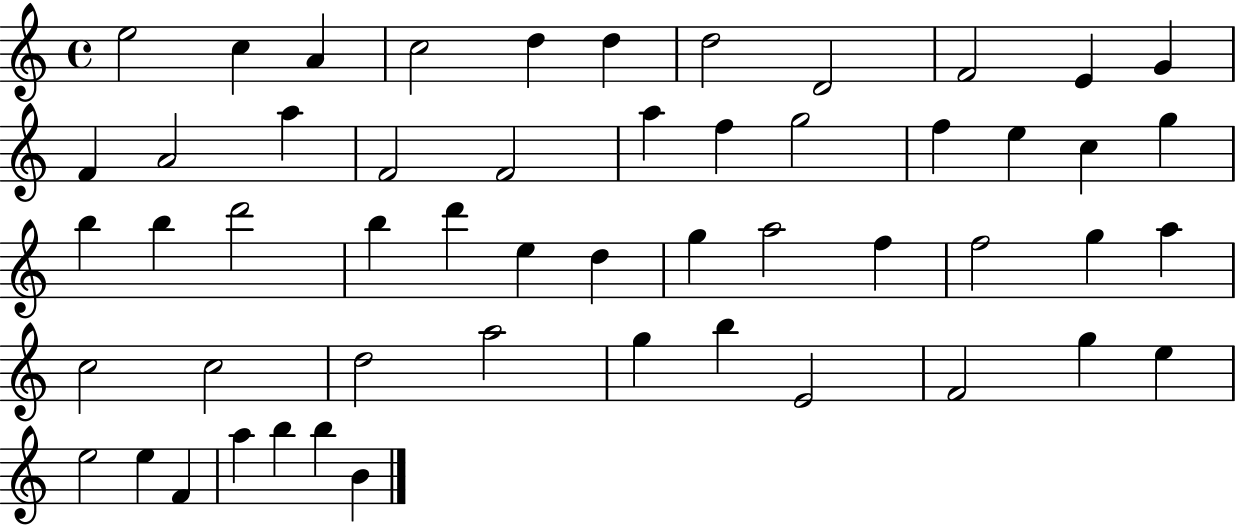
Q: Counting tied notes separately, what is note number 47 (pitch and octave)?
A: E5